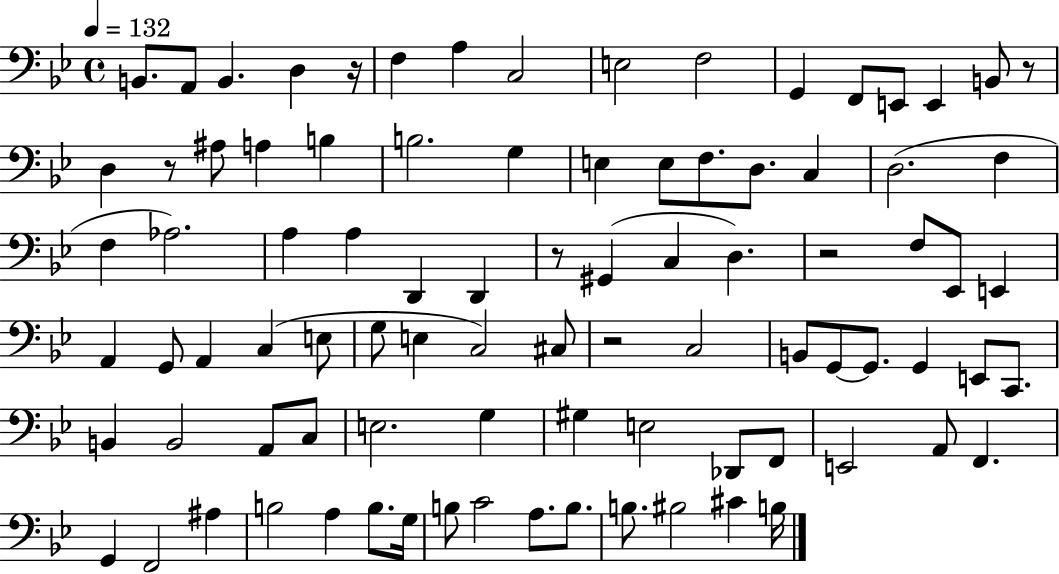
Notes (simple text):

B2/e. A2/e B2/q. D3/q R/s F3/q A3/q C3/h E3/h F3/h G2/q F2/e E2/e E2/q B2/e R/e D3/q R/e A#3/e A3/q B3/q B3/h. G3/q E3/q E3/e F3/e. D3/e. C3/q D3/h. F3/q F3/q Ab3/h. A3/q A3/q D2/q D2/q R/e G#2/q C3/q D3/q. R/h F3/e Eb2/e E2/q A2/q G2/e A2/q C3/q E3/e G3/e E3/q C3/h C#3/e R/h C3/h B2/e G2/e G2/e. G2/q E2/e C2/e. B2/q B2/h A2/e C3/e E3/h. G3/q G#3/q E3/h Db2/e F2/e E2/h A2/e F2/q. G2/q F2/h A#3/q B3/h A3/q B3/e. G3/s B3/e C4/h A3/e. B3/e. B3/e. B#3/h C#4/q B3/s